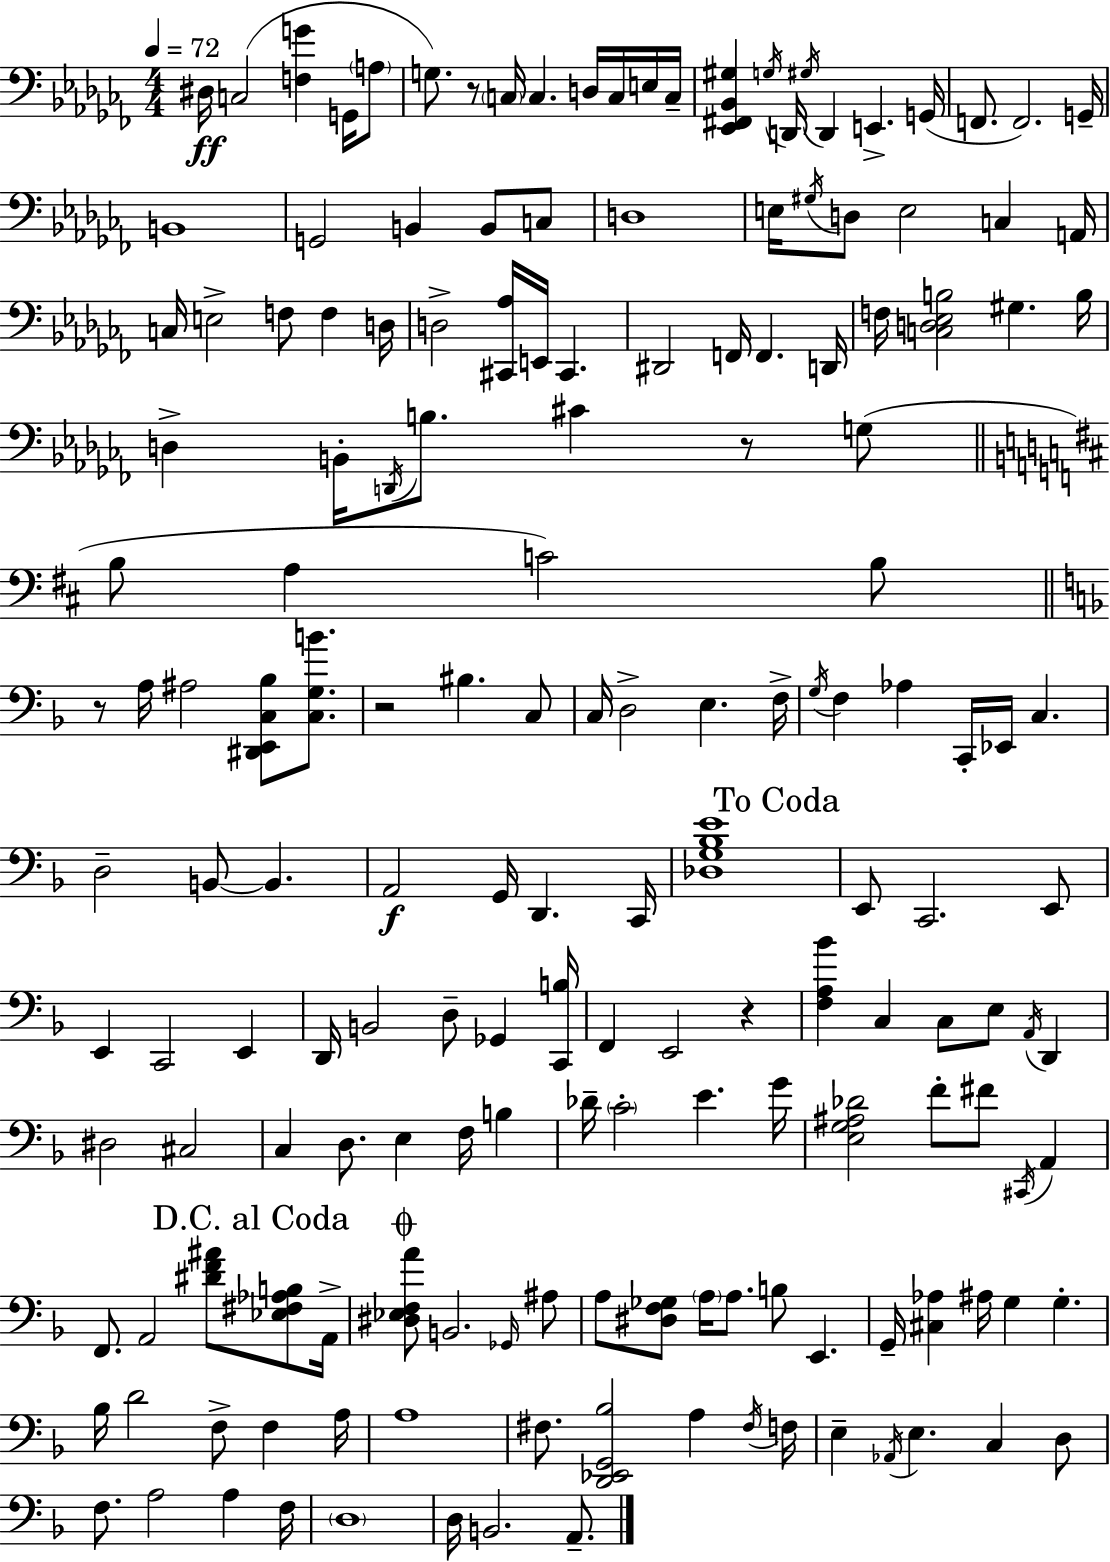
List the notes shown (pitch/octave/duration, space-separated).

D#3/s C3/h [F3,G4]/q G2/s A3/e G3/e. R/e C3/s C3/q. D3/s C3/s E3/s C3/s [Eb2,F#2,Bb2,G#3]/q {G3/s} D2/s {G#3/s} D2/q E2/q. G2/s F2/e. F2/h. G2/s B2/w G2/h B2/q B2/e C3/e D3/w E3/s {G#3/s} D3/e E3/h C3/q A2/s C3/s E3/h F3/e F3/q D3/s D3/h [C#2,Ab3]/s E2/s C#2/q. D#2/h F2/s F2/q. D2/s F3/s [C3,D3,Eb3,B3]/h G#3/q. B3/s D3/q B2/s {D2/s} B3/e. C#4/q R/e G3/e B3/e A3/q C4/h B3/e R/e A3/s A#3/h [D#2,E2,C3,Bb3]/e [C3,G3,B4]/e. R/h B#3/q. C3/e C3/s D3/h E3/q. F3/s {G3/s} F3/q Ab3/q C2/s Eb2/s C3/q. D3/h B2/e B2/q. A2/h G2/s D2/q. C2/s [Db3,G3,Bb3,E4]/w E2/e C2/h. E2/e E2/q C2/h E2/q D2/s B2/h D3/e Gb2/q [C2,B3]/s F2/q E2/h R/q [F3,A3,Bb4]/q C3/q C3/e E3/e {A2/s} D2/q D#3/h C#3/h C3/q D3/e. E3/q F3/s B3/q Db4/s C4/h E4/q. G4/s [E3,G3,A#3,Db4]/h F4/e F#4/e {C#2/s} A2/q F2/e. A2/h [D#4,F4,A#4]/e [Eb3,F#3,Ab3,B3]/e A2/s [D#3,Eb3,F3,A4]/e B2/h. {Gb2/s} A#3/e A3/e [D#3,F3,Gb3]/e A3/s A3/e. B3/e E2/q. G2/s [C#3,Ab3]/q A#3/s G3/q G3/q. Bb3/s D4/h F3/e F3/q A3/s A3/w F#3/e. [D2,Eb2,G2,Bb3]/h A3/q {F#3/s} F3/s E3/q {Ab2/s} E3/q. C3/q D3/e F3/e. A3/h A3/q F3/s D3/w D3/s B2/h. A2/e.